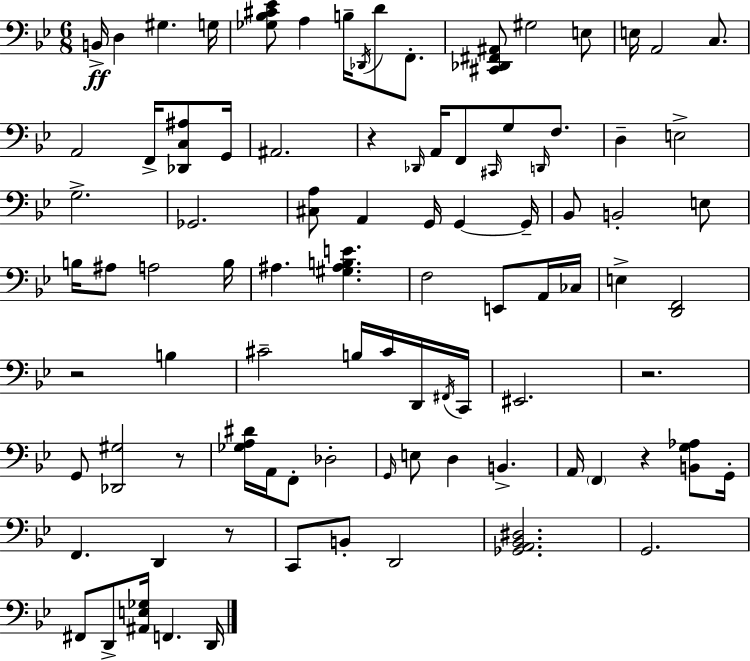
B2/s D3/q G#3/q. G3/s [Gb3,Bb3,C#4,Eb4]/e A3/q B3/s {Db2/s} D4/e F2/e. [C#2,Db2,F#2,A#2]/e G#3/h E3/e E3/s A2/h C3/e. A2/h F2/s [Db2,C3,A#3]/e G2/s A#2/h. R/q {Db2/s} A2/s F2/e {C#2/s} G3/e {D2/s} F3/e. D3/q E3/h G3/h. Gb2/h. [C#3,A3]/e A2/q G2/s G2/q G2/s Bb2/e B2/h E3/e B3/s A#3/e A3/h B3/s A#3/q. [G#3,A#3,B3,E4]/q. F3/h E2/e A2/s Cb3/s E3/q [D2,F2]/h R/h B3/q C#4/h B3/s C#4/s D2/s {F#2/s} C2/s E#2/h. R/h. G2/e [Db2,G#3]/h R/e [Gb3,A3,D#4]/s A2/s F2/e Db3/h {G2/s} E3/e D3/q B2/q. A2/s F2/q R/q [B2,G3,Ab3]/e G2/s F2/q. D2/q R/e C2/e B2/e D2/h [Gb2,A2,Bb2,D#3]/h. G2/h. F#2/e D2/e [A#2,E3,Gb3]/s F2/q. D2/s